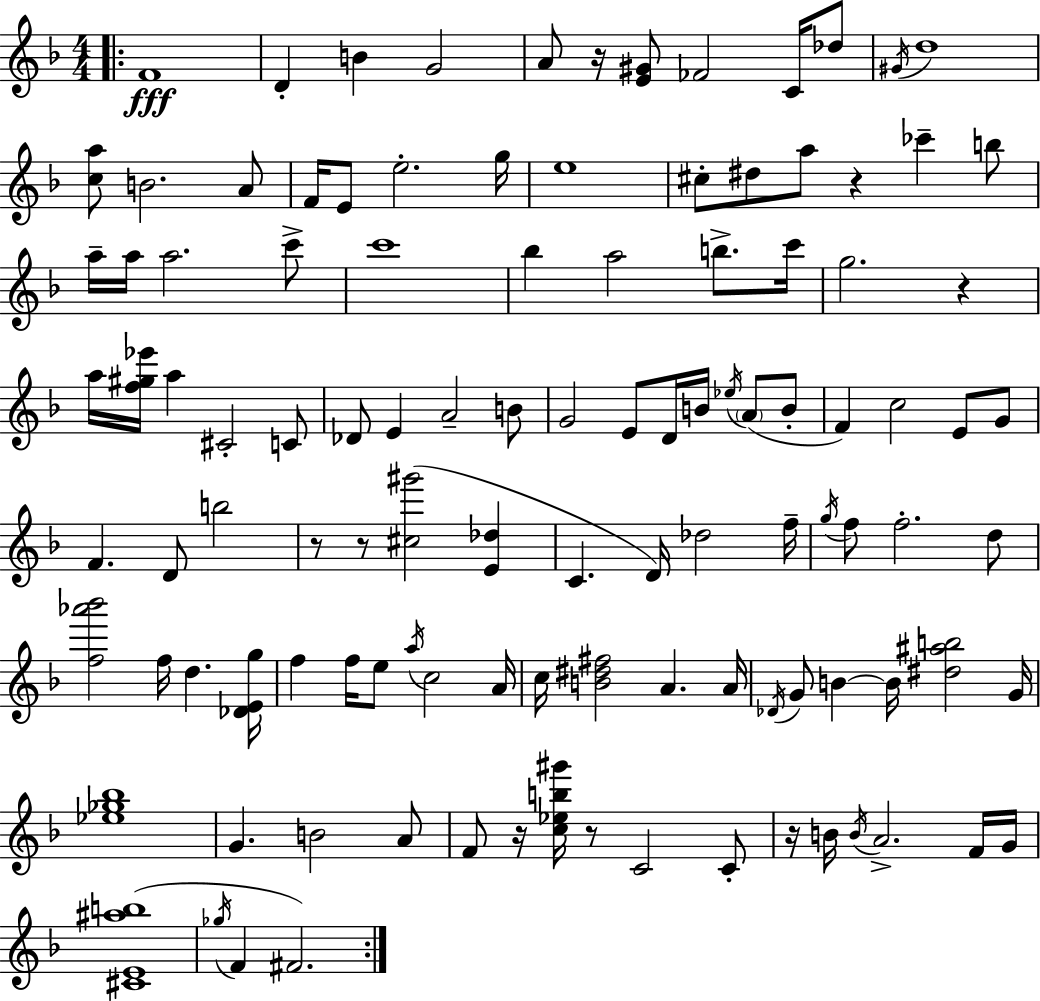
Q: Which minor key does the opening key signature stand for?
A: D minor